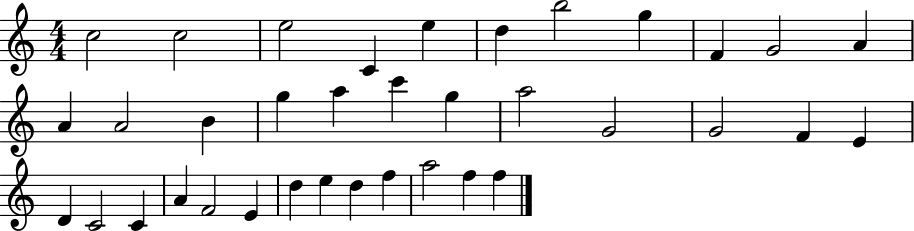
{
  \clef treble
  \numericTimeSignature
  \time 4/4
  \key c \major
  c''2 c''2 | e''2 c'4 e''4 | d''4 b''2 g''4 | f'4 g'2 a'4 | \break a'4 a'2 b'4 | g''4 a''4 c'''4 g''4 | a''2 g'2 | g'2 f'4 e'4 | \break d'4 c'2 c'4 | a'4 f'2 e'4 | d''4 e''4 d''4 f''4 | a''2 f''4 f''4 | \break \bar "|."
}